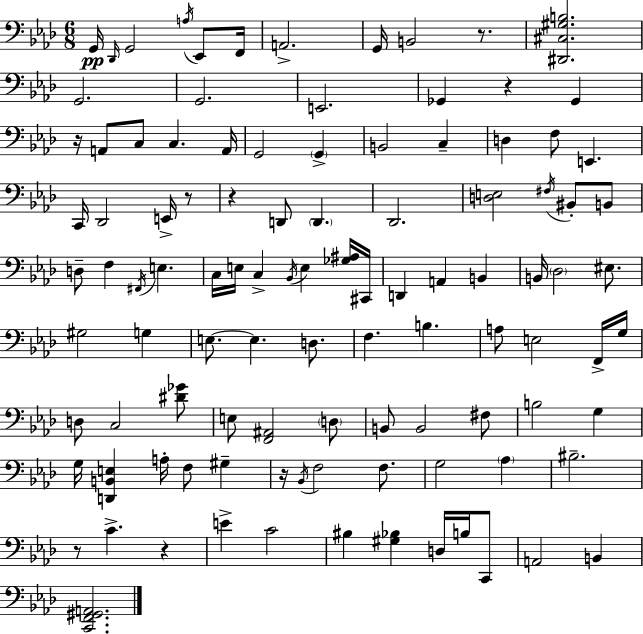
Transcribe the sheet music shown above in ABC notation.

X:1
T:
M:6/8
L:1/8
K:Ab clef=bass
!pp!G,,/2 {D,,/2} G,,4 {/=A,/2} E,, F,,/2 | !accent!=A,,6 | G,,/2 =B,,4 z3/2 | [^D,,^C,^G,=B,]6 |
G,,6 | G,,6 | =E,,6 | _G,,2 z2 _G,,2 |
z/2 =A,, C, C,3 =A,,/2 | G,,4 !accent!G,,2 | =B,,4 !tenuto!C,2 | =D,2 F, =E,,3 |
C,,/2 D,,4 !accent!=E,,/2 z | z2 =D,, =D,,3 | D,,6 | [=D,=E,]4 {/^F,/2} .^B,, =B,, |
!tenuto!=D, F,2 {/^F,,/2} =E,3 | C,/2 =E,/2 !accent!C,2 {/B,,/2} =E,2 [_G,^A,]/2 ^C,,/2 | =D,,2 =A,,2 =B,,2 | =B,,/2 D,4 ^E,3/2 |
^G,4 =G,2 | =E,3/2- =E,3 =D,3/2 | F,3 =B,3 | =A, =E,4 !accent!F,,/2 G,/2 |
=D, C,4 [^D_G] | =E, [F,,^A,,]4 =D, | =B,, =B,,4 ^F, | =B,4 G,2 |
G,/2 [=D,,=B,,=E,]2 .=A,/2 F, !tenuto!^G,2 | z/2 {/B,,/2} F,4 F,3/2 | G,4 A,2 | !tenuto!^B,6 |
z !accent!C3 z2 | !accent!=E2 C4 | ^B,2 [^G,_B,]2 =D,/2 =B,/2 C,, | =A,,4 =B,,2 |
[C,,F,,^G,,=A,,]6 |]